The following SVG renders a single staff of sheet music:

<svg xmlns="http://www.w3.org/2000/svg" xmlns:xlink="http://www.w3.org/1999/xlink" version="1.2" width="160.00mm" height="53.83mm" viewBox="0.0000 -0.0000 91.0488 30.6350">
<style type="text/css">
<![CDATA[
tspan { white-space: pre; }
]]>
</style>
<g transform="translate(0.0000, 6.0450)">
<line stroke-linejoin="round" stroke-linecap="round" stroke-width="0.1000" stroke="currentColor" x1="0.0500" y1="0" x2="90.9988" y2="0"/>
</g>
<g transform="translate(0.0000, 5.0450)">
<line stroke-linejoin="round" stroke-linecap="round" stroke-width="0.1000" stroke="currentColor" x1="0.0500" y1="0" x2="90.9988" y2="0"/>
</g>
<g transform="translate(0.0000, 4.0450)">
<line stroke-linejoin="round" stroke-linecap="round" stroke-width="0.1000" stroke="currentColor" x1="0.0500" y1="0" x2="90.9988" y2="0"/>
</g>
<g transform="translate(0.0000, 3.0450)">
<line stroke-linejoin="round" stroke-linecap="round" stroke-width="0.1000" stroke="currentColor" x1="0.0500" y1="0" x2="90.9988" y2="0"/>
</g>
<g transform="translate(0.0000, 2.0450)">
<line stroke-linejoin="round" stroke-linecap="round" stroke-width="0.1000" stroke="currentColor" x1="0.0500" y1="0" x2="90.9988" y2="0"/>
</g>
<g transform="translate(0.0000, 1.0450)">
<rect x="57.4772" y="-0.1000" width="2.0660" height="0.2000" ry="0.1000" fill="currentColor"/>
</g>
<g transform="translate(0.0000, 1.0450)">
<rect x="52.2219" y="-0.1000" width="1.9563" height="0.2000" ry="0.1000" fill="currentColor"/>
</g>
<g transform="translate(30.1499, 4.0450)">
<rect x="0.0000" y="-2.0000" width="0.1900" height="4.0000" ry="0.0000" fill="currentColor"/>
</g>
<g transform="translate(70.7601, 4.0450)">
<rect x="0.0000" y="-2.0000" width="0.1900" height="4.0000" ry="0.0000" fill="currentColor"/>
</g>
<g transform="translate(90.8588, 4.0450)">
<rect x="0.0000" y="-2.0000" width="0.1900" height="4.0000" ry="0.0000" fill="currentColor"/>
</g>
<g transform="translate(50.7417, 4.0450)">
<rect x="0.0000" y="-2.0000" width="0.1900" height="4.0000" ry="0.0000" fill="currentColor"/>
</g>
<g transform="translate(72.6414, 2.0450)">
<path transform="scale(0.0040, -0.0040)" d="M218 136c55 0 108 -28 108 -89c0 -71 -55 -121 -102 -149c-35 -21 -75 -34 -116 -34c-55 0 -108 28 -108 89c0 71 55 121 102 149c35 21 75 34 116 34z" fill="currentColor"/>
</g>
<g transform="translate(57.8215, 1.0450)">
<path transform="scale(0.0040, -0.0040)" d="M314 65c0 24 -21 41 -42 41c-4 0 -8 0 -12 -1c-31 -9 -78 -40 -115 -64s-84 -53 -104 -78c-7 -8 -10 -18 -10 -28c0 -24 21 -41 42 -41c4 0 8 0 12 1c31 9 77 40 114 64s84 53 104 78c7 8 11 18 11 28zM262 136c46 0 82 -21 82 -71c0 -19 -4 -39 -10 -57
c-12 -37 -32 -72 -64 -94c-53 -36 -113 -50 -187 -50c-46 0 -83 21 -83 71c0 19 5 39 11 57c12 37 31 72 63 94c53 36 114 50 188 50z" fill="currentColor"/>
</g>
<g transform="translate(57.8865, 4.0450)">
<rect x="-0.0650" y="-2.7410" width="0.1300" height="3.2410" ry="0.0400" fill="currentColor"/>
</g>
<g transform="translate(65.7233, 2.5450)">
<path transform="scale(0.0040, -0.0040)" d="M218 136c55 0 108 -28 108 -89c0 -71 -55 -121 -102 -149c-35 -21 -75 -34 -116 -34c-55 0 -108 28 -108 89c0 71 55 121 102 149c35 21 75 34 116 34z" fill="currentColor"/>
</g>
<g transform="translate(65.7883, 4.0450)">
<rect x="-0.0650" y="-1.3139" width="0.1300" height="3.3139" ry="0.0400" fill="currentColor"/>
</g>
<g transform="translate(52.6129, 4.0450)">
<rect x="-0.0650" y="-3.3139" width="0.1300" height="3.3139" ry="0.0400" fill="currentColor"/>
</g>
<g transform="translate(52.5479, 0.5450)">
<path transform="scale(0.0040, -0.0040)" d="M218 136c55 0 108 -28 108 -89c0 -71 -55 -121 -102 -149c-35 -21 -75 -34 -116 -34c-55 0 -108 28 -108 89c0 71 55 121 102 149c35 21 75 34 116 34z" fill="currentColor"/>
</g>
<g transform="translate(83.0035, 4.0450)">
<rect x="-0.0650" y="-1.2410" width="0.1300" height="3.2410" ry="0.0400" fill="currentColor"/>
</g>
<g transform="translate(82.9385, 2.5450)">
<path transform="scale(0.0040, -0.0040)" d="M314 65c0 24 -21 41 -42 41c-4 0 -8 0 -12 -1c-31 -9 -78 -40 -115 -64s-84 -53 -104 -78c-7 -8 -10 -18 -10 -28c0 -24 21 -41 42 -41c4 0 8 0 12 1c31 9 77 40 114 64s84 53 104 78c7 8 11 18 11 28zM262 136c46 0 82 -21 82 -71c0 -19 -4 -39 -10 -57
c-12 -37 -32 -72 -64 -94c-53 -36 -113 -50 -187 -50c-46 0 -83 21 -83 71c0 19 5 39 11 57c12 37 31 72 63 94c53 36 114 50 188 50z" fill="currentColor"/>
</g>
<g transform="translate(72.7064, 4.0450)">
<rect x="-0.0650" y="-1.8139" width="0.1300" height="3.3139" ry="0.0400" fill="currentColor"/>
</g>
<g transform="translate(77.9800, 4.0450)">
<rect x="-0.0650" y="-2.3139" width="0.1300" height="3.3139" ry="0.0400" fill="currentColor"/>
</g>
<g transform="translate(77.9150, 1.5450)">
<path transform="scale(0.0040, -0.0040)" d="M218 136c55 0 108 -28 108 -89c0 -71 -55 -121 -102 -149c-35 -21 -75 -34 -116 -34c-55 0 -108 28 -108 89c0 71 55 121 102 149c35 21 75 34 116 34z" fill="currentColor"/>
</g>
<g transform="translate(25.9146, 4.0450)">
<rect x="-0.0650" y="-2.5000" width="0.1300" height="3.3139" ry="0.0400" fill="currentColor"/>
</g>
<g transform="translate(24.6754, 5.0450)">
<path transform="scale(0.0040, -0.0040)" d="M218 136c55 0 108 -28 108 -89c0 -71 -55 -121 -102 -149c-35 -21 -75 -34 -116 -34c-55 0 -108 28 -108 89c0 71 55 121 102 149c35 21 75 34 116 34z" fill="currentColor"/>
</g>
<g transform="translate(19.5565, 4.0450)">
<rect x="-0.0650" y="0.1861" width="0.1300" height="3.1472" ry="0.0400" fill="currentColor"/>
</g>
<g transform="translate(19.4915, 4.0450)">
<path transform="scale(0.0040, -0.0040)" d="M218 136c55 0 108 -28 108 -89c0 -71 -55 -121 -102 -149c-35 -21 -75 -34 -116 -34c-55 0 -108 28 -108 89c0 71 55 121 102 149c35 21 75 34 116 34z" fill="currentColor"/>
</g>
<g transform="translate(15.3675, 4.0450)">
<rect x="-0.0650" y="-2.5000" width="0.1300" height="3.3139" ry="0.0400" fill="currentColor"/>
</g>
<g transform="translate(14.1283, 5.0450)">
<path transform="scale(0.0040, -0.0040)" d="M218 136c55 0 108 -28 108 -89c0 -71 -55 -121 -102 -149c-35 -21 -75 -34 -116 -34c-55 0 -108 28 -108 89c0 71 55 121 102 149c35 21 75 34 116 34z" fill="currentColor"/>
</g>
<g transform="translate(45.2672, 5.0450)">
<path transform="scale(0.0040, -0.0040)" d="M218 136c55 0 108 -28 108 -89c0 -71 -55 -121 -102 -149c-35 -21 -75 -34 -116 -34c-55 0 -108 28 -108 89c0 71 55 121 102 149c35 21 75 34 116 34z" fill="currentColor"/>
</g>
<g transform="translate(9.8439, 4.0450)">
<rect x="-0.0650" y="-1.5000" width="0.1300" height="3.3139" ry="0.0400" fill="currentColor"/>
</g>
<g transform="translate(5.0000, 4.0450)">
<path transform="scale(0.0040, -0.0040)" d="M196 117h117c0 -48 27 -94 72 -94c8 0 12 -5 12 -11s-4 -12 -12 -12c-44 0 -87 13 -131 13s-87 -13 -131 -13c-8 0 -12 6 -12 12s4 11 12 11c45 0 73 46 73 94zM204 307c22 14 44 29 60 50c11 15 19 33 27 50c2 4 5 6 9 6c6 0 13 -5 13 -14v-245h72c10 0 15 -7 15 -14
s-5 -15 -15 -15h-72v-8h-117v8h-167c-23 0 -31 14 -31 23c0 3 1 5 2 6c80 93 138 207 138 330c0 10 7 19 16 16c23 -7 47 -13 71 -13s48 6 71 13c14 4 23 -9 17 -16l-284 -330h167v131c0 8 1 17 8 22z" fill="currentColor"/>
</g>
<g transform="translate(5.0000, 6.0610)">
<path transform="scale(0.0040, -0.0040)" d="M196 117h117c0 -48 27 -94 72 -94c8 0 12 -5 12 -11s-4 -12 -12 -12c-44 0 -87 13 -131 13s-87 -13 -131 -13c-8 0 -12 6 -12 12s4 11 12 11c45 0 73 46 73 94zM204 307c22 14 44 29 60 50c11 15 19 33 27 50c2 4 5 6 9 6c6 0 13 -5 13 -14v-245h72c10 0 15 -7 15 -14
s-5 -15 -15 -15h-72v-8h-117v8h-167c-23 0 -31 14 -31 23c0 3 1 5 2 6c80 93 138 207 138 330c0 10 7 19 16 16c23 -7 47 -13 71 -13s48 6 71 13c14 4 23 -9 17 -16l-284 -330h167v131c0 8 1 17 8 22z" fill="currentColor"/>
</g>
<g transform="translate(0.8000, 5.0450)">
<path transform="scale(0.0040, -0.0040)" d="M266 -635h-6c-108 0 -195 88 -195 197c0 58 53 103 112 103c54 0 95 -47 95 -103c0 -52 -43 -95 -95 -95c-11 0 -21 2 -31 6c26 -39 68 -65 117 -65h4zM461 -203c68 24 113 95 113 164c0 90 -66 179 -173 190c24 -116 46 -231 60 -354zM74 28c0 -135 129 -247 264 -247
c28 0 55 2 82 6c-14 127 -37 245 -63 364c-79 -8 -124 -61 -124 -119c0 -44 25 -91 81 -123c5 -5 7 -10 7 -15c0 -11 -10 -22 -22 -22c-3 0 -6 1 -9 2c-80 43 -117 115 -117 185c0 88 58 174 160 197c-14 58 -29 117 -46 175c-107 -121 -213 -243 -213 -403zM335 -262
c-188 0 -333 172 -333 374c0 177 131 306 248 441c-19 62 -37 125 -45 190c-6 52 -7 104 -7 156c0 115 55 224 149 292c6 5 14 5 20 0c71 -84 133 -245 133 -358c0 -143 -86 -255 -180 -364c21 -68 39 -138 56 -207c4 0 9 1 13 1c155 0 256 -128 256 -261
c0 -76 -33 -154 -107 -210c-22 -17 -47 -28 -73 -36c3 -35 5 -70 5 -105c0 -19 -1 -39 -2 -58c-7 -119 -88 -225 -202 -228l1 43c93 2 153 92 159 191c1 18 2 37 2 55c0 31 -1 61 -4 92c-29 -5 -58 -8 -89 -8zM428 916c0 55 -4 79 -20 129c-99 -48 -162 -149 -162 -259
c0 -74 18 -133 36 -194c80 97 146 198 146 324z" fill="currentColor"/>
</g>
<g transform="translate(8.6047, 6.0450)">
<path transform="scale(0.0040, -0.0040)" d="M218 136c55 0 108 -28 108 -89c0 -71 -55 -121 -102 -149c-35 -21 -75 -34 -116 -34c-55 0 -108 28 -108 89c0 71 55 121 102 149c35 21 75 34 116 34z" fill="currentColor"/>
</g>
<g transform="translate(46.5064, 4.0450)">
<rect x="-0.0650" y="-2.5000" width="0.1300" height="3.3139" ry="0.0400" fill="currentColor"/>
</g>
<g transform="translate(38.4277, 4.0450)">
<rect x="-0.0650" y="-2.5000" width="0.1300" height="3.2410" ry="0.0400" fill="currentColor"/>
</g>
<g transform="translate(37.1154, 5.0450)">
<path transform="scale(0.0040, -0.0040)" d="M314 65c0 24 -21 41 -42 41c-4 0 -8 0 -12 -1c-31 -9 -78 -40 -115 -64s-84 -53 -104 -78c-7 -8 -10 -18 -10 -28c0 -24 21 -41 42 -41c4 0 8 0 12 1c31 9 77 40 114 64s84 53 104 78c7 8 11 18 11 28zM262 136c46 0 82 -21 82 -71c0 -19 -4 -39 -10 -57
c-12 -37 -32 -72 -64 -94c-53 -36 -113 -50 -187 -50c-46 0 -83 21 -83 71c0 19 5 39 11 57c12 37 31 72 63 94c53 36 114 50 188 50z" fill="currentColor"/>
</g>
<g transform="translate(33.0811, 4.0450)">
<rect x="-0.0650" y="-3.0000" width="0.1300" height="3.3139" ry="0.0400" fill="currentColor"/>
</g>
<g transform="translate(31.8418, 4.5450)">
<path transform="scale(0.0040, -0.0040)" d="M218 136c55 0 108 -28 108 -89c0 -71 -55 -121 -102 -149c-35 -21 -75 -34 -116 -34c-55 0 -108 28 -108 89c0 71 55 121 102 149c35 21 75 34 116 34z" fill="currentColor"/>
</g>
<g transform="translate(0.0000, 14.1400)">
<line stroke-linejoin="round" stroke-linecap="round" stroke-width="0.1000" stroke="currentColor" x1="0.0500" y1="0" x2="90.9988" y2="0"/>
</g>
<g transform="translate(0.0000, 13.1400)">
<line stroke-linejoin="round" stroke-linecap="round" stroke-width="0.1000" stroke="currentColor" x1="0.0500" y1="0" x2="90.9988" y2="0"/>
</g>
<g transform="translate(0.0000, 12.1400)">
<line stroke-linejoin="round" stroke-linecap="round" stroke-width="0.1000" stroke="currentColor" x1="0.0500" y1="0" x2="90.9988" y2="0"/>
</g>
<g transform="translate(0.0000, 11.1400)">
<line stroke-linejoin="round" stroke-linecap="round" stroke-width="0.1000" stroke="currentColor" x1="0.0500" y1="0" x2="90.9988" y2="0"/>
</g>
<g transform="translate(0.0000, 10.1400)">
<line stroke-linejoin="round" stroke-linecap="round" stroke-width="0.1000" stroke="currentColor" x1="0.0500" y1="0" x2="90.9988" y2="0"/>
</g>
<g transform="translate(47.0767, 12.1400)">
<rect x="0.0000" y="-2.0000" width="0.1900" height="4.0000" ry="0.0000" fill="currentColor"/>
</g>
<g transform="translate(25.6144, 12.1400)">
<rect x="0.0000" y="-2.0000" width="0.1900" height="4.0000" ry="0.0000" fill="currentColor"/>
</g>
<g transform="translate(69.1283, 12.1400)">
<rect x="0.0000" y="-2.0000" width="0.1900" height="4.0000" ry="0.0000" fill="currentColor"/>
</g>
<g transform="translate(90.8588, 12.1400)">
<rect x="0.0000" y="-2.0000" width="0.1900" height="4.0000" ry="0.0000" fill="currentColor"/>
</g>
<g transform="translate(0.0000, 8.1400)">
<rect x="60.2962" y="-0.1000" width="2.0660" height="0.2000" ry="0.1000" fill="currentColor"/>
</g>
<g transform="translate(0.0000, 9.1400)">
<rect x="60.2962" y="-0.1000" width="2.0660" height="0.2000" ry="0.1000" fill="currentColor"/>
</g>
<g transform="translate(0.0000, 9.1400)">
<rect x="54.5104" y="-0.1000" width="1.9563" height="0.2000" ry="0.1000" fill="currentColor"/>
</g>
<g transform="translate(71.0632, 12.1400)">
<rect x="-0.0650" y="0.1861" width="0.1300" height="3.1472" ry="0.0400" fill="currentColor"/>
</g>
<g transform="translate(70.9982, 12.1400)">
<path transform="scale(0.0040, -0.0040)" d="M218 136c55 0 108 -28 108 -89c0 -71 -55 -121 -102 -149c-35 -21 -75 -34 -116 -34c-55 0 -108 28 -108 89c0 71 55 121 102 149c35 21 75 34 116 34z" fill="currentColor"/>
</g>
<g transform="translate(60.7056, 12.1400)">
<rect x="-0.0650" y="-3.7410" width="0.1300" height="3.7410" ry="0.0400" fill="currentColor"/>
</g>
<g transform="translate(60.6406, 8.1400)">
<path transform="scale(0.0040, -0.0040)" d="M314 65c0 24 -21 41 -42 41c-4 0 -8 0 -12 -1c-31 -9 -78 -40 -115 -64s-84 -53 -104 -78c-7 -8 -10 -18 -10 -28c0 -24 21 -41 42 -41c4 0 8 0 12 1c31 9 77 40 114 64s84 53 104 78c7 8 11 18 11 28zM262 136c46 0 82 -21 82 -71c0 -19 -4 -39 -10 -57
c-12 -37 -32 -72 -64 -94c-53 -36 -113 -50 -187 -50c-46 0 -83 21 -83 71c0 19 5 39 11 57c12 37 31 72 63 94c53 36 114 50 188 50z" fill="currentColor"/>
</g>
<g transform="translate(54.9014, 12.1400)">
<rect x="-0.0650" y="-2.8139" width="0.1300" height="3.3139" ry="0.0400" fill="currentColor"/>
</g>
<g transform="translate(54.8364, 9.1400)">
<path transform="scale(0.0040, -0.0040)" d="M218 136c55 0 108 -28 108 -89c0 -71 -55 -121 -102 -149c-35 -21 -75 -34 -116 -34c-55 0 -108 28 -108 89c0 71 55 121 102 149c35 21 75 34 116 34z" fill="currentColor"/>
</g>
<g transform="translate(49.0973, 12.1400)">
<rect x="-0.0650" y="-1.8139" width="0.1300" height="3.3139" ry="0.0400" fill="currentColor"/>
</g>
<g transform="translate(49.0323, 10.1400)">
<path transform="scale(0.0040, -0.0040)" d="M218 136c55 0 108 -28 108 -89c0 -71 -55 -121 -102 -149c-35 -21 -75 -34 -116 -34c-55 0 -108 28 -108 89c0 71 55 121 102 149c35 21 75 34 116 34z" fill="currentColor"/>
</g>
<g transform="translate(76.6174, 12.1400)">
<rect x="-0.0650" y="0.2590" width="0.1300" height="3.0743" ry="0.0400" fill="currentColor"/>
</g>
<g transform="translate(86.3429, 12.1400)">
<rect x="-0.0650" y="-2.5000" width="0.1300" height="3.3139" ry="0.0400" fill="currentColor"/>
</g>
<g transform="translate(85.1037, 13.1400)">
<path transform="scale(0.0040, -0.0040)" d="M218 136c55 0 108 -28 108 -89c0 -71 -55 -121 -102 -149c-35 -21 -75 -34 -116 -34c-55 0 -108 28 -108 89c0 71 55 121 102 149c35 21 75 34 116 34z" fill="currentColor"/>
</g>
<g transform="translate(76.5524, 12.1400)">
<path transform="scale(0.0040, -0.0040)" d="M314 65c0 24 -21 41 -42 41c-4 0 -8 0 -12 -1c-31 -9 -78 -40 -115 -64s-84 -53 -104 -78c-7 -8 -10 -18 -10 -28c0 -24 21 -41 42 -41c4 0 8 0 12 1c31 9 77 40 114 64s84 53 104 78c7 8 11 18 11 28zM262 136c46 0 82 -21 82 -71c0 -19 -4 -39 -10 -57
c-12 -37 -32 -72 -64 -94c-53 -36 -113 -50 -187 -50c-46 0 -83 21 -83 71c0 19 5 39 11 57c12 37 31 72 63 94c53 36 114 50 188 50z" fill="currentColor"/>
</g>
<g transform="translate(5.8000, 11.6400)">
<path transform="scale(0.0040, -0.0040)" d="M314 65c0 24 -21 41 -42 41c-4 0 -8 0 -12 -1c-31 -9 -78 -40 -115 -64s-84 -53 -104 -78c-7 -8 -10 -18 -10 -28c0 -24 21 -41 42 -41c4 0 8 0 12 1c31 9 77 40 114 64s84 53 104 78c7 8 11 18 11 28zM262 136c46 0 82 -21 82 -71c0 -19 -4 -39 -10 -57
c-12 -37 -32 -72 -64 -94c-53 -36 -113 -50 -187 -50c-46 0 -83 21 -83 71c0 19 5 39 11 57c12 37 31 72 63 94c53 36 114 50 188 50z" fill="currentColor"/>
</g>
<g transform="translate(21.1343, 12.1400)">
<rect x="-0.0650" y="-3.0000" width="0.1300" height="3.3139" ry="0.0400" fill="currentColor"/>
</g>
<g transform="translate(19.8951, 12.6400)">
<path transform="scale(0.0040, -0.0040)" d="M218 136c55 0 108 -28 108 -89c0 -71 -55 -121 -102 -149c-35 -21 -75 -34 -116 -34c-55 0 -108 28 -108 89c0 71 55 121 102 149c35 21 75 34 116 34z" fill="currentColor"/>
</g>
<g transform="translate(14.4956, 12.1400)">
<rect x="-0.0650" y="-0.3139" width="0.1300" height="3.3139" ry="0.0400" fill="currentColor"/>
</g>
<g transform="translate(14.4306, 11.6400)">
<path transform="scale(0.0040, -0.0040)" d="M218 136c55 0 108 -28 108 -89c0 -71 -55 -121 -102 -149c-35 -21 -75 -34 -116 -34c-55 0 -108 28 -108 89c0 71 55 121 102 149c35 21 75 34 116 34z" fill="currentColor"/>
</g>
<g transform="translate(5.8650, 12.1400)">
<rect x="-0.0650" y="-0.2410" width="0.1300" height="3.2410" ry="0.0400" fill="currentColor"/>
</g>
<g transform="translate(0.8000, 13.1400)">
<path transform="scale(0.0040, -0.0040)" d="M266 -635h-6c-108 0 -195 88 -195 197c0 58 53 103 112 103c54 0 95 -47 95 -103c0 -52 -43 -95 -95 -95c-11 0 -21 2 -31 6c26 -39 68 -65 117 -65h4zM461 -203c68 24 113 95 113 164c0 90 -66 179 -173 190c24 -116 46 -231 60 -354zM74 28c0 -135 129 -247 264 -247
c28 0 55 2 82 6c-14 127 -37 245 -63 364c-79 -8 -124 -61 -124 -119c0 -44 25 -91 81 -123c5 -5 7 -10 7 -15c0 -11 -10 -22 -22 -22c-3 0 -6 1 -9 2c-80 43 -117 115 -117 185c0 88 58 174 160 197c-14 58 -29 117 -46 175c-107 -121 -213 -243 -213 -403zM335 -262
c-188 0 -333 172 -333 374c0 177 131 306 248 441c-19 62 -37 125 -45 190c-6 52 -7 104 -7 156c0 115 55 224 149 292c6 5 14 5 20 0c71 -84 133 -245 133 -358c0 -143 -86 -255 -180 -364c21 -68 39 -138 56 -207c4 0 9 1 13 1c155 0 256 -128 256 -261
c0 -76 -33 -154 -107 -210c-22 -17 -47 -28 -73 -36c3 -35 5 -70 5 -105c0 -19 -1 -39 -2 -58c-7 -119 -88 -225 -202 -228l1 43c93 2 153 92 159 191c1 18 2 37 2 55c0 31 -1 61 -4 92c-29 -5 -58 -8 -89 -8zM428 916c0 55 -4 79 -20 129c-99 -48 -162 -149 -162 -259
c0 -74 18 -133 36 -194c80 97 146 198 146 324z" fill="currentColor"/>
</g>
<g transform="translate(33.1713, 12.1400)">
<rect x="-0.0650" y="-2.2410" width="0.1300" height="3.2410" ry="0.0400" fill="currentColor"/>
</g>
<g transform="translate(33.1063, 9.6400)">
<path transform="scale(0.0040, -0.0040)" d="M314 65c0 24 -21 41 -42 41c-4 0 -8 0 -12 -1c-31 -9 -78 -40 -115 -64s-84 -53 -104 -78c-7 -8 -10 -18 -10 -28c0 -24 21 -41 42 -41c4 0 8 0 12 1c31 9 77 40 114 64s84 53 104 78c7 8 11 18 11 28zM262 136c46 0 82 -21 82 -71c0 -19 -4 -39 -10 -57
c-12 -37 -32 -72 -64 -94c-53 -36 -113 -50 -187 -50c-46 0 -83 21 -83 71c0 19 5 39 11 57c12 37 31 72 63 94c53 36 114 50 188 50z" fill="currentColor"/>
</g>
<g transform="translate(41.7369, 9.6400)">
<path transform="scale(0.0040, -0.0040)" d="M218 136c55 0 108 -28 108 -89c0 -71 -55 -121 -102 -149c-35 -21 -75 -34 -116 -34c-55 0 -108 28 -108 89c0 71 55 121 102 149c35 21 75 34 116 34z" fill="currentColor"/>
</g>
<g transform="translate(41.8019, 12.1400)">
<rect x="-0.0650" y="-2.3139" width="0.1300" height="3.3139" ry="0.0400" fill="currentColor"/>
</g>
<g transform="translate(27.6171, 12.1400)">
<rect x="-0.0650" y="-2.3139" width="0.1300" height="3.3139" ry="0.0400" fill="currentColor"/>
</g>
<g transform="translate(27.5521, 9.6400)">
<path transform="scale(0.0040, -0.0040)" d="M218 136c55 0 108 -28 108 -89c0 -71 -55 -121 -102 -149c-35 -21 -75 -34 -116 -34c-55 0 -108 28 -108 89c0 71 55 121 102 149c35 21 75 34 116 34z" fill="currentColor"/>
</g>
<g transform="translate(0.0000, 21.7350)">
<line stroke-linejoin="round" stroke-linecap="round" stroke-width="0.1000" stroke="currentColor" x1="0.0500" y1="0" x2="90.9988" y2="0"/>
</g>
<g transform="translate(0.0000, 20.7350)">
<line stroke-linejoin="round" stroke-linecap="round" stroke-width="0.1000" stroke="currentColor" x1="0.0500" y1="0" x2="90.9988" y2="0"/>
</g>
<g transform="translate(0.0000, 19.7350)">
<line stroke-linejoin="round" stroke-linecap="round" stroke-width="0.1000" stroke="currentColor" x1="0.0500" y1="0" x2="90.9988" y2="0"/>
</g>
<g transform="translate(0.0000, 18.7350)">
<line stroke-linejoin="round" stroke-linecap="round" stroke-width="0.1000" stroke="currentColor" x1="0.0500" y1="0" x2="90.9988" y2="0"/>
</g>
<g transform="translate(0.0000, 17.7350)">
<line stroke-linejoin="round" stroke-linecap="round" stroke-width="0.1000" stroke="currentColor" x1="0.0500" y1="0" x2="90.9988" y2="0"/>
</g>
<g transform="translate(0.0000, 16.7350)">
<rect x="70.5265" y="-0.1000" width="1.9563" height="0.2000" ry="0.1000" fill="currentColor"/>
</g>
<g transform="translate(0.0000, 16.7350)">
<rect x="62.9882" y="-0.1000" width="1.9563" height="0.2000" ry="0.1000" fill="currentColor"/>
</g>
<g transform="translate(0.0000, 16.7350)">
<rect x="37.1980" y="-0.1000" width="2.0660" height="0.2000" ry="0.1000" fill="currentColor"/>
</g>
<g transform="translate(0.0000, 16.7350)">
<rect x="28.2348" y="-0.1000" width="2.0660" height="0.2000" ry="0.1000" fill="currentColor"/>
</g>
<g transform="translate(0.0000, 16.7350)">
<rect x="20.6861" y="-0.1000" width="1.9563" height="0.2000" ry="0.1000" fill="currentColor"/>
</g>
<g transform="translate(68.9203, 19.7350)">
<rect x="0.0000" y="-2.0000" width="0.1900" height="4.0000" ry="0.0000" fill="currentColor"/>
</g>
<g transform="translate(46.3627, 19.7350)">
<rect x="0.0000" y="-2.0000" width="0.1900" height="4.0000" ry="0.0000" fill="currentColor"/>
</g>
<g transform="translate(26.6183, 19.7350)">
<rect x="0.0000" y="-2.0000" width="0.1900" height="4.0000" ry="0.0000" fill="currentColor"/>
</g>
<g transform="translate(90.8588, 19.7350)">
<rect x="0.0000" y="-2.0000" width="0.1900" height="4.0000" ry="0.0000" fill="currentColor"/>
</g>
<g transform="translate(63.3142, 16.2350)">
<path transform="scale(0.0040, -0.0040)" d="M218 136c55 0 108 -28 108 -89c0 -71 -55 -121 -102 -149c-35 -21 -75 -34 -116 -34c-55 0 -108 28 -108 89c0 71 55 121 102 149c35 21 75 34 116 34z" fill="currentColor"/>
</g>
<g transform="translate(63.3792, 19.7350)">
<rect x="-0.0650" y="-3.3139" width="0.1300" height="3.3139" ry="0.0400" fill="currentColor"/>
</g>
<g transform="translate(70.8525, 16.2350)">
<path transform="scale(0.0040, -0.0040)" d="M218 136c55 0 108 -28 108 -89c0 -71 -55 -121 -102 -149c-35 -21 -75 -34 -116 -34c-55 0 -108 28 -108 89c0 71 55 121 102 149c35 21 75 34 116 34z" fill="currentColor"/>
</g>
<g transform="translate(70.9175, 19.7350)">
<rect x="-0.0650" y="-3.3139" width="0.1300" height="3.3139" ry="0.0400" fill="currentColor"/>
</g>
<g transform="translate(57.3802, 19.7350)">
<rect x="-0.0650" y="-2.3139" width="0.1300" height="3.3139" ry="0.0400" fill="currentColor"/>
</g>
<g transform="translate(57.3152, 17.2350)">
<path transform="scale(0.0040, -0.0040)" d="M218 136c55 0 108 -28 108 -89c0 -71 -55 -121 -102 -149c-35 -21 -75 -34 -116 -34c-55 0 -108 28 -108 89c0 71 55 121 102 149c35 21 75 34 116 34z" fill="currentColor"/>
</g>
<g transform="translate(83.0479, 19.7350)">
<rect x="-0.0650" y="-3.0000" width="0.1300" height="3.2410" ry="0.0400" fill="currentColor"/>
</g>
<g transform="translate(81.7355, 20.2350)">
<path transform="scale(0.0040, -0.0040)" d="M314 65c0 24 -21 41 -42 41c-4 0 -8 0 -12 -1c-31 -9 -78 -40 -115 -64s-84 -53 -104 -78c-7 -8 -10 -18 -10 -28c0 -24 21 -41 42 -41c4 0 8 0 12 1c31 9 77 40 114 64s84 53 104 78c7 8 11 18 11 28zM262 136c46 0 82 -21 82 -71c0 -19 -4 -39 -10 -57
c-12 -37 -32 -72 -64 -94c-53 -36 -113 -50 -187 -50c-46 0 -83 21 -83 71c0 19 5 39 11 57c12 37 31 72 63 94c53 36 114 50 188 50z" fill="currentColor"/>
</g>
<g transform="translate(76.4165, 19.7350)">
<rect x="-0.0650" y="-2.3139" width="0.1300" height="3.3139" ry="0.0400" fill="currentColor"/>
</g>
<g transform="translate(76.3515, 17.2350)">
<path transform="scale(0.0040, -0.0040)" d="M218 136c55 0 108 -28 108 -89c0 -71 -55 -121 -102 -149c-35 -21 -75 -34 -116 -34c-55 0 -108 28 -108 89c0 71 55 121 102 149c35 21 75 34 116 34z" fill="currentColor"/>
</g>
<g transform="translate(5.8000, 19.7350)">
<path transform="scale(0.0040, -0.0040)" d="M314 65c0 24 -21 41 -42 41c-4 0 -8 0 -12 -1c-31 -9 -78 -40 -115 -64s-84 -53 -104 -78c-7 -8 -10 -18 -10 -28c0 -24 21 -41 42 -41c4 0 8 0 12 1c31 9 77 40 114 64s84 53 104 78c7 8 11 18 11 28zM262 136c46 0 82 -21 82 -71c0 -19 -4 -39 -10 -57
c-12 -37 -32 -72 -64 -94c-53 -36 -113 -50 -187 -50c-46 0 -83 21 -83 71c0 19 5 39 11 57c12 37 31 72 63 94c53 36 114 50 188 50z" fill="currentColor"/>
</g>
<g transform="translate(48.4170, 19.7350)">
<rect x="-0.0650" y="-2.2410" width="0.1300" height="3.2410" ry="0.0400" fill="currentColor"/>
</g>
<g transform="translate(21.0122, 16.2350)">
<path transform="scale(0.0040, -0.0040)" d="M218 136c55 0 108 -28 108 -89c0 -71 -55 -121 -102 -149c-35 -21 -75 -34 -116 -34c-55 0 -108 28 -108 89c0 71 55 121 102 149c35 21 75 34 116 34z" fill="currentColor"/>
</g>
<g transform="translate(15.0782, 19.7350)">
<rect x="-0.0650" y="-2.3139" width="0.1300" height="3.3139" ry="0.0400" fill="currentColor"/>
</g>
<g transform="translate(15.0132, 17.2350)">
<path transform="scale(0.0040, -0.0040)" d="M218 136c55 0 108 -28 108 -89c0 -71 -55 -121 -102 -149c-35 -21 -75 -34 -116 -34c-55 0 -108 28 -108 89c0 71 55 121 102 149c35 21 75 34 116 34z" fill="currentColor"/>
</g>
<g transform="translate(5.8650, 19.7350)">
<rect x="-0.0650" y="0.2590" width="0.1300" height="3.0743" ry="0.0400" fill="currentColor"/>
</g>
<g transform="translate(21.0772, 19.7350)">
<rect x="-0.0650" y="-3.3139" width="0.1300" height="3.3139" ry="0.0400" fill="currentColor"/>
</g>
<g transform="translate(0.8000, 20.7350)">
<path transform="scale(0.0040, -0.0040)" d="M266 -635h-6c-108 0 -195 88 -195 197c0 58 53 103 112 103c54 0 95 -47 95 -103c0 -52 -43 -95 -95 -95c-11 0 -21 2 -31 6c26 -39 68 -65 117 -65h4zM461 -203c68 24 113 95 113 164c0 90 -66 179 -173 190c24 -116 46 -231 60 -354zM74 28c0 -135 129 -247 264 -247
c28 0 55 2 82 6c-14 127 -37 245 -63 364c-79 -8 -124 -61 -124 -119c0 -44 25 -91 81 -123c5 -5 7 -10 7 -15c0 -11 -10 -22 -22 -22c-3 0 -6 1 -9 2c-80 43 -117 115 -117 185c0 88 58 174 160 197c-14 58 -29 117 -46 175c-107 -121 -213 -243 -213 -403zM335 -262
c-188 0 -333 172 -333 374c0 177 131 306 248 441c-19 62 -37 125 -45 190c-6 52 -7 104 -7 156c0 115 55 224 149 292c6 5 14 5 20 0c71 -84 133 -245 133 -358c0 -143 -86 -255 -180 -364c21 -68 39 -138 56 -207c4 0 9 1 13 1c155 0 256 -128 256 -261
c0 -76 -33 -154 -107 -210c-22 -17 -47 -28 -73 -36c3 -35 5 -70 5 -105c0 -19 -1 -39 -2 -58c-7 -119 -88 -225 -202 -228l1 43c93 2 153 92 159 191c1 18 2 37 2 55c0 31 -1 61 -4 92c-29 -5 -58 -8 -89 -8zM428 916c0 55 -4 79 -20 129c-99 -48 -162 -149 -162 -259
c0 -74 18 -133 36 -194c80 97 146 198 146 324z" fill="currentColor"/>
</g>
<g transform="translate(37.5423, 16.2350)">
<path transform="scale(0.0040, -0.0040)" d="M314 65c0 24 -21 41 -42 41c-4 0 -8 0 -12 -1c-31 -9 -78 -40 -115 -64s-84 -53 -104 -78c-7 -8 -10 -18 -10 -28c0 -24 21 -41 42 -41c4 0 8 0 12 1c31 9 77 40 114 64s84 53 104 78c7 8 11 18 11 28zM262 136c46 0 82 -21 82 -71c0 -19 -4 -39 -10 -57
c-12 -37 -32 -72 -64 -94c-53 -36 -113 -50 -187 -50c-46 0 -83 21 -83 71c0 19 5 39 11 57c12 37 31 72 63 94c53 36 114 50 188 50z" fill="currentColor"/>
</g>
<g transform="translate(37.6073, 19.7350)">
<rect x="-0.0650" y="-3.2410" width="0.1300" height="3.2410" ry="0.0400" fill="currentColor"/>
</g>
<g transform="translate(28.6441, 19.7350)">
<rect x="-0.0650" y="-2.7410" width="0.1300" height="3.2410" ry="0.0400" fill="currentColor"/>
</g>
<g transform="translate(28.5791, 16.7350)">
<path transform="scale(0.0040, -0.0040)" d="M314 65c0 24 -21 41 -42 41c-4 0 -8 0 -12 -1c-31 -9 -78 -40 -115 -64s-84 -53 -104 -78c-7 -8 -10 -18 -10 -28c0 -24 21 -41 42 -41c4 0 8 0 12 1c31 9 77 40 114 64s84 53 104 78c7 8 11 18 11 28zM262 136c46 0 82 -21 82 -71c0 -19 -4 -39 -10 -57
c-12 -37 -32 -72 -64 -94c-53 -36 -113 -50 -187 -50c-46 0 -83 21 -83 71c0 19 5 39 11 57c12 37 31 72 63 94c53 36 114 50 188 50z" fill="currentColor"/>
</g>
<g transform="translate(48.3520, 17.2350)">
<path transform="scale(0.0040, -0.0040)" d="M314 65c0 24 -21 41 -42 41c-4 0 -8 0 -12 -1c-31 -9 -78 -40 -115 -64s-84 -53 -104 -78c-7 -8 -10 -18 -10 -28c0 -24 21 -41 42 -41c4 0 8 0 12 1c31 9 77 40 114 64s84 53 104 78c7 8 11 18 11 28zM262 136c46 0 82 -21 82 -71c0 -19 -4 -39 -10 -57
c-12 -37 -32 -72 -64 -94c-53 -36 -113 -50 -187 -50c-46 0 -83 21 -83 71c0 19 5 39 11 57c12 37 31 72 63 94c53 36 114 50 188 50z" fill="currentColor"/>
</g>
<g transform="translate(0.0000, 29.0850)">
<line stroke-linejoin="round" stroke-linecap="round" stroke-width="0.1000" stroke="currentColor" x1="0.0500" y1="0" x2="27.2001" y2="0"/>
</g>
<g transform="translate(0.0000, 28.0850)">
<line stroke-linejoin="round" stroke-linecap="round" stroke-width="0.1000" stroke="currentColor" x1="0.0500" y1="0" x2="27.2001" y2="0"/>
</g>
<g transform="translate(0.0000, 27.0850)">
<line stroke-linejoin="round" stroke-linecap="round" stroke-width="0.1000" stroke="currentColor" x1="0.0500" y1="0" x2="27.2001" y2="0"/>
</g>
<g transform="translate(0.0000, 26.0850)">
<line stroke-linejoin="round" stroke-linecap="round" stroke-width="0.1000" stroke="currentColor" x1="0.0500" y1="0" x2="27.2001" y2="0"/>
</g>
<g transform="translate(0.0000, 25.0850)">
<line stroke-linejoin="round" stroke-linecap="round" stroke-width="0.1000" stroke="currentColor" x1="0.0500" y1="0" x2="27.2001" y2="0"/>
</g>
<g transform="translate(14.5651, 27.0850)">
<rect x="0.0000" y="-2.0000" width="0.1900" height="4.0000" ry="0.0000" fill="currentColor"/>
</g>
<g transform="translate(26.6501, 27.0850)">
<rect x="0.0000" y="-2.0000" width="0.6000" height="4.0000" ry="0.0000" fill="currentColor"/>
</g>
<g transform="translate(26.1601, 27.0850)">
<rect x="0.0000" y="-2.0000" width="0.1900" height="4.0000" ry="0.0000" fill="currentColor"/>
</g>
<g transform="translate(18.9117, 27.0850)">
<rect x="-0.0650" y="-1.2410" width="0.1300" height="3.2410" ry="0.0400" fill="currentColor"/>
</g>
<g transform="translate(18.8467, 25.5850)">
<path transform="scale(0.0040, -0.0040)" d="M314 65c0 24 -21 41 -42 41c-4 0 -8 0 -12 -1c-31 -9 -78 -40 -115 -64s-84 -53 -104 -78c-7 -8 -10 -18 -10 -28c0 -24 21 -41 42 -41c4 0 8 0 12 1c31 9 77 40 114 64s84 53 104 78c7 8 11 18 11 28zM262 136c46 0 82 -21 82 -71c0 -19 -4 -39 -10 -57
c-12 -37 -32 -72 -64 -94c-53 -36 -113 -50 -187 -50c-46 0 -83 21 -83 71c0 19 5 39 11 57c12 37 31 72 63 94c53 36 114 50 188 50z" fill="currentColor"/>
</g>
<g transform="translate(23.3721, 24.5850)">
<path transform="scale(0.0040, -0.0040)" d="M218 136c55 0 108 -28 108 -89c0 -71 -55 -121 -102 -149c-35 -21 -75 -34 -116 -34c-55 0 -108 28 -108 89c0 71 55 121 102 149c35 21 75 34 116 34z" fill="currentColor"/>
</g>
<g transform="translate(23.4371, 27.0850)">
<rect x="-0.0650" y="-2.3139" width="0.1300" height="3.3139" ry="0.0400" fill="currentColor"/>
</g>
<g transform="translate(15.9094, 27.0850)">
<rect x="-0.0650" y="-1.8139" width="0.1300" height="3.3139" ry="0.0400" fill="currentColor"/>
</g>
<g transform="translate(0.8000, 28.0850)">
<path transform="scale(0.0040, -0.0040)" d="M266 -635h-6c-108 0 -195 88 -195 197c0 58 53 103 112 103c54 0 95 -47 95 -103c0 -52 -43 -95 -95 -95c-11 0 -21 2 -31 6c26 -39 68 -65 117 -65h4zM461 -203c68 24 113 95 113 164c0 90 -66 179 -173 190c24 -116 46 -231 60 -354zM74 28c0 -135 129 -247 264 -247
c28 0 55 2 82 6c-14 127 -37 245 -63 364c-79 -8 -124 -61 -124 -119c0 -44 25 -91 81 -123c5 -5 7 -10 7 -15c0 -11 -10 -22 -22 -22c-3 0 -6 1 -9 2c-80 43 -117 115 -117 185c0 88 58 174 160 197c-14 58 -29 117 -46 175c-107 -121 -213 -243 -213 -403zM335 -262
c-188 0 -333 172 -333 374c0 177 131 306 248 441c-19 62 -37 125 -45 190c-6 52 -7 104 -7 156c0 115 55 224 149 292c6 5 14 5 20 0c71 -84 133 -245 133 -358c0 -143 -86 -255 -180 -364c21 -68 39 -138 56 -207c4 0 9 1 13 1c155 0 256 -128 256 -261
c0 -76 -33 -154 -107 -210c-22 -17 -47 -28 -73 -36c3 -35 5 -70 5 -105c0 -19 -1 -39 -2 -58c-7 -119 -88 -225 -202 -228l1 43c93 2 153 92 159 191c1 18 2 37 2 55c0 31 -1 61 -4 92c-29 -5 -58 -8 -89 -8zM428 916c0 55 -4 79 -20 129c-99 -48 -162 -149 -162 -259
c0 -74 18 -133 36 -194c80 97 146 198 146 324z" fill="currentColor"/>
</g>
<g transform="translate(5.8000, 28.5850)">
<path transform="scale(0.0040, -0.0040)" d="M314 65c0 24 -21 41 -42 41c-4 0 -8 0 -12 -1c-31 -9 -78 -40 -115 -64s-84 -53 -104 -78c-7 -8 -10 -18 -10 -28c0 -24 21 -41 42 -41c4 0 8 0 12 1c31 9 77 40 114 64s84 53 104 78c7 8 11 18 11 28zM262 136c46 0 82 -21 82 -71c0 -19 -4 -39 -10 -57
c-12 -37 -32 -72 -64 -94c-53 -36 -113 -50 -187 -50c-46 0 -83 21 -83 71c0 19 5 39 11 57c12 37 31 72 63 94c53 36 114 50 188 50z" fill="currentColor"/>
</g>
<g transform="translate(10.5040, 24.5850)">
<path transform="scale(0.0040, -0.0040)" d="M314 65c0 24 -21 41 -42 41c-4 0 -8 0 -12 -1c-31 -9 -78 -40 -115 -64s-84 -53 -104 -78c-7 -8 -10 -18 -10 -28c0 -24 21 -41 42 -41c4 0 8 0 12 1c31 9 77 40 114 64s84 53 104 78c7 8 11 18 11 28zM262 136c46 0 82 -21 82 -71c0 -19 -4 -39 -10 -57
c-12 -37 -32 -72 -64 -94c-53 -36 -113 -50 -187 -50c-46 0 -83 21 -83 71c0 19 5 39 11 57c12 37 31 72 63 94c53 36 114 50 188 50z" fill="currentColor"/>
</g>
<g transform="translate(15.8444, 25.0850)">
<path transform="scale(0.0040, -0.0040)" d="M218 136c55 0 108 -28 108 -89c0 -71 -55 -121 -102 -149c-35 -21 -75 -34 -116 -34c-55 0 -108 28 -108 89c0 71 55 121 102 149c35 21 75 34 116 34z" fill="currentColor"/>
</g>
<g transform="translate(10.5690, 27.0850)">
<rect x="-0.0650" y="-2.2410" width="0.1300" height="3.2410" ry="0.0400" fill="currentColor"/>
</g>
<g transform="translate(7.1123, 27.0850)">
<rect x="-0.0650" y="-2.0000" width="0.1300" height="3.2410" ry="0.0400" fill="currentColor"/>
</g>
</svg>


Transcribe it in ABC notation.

X:1
T:
M:4/4
L:1/8
K:C
E2 G2 B2 G2 | A2 G4 G2 | b2 a4 e2 | f2 g2 e4 |
c4 c2 A2 | g2 g4 g2 | f2 a2 c'4 | B2 B4 G2 |
B4 g2 b2 | a4 b4 | g4 g2 b2 | b2 g2 A4 |
F4 g4 | f2 e4 g2 |]